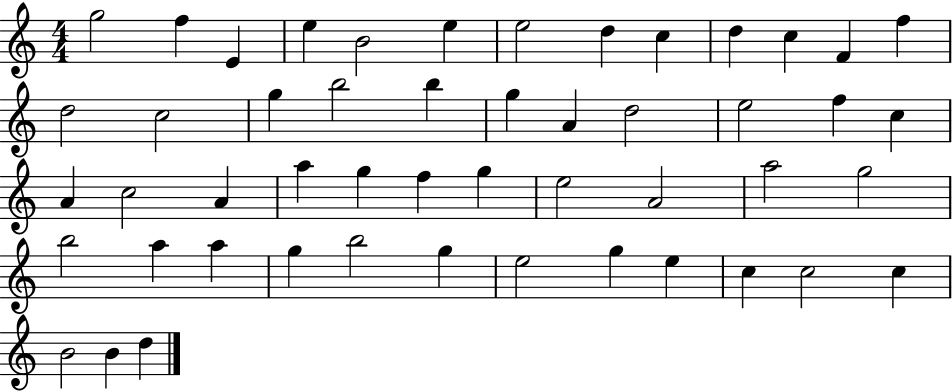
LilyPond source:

{
  \clef treble
  \numericTimeSignature
  \time 4/4
  \key c \major
  g''2 f''4 e'4 | e''4 b'2 e''4 | e''2 d''4 c''4 | d''4 c''4 f'4 f''4 | \break d''2 c''2 | g''4 b''2 b''4 | g''4 a'4 d''2 | e''2 f''4 c''4 | \break a'4 c''2 a'4 | a''4 g''4 f''4 g''4 | e''2 a'2 | a''2 g''2 | \break b''2 a''4 a''4 | g''4 b''2 g''4 | e''2 g''4 e''4 | c''4 c''2 c''4 | \break b'2 b'4 d''4 | \bar "|."
}